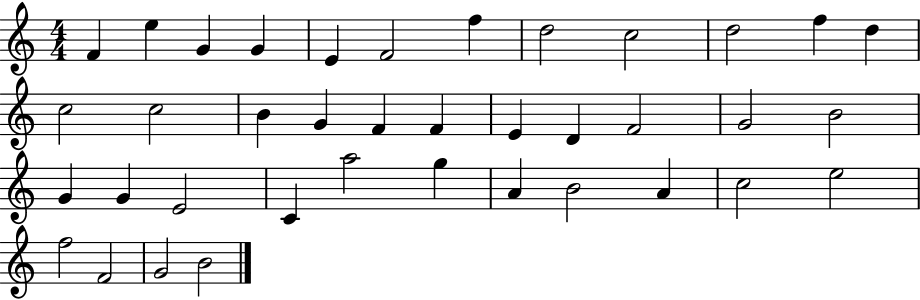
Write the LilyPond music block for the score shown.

{
  \clef treble
  \numericTimeSignature
  \time 4/4
  \key c \major
  f'4 e''4 g'4 g'4 | e'4 f'2 f''4 | d''2 c''2 | d''2 f''4 d''4 | \break c''2 c''2 | b'4 g'4 f'4 f'4 | e'4 d'4 f'2 | g'2 b'2 | \break g'4 g'4 e'2 | c'4 a''2 g''4 | a'4 b'2 a'4 | c''2 e''2 | \break f''2 f'2 | g'2 b'2 | \bar "|."
}